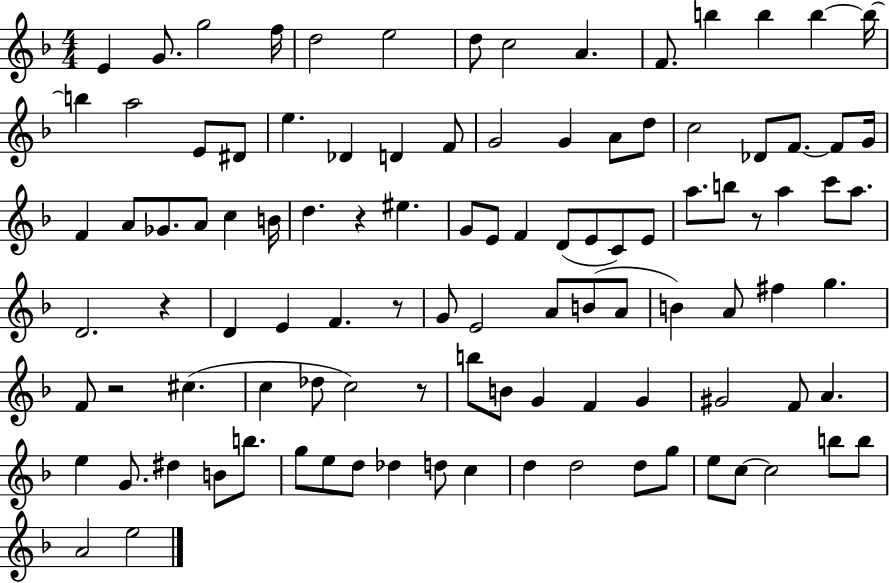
E4/q G4/e. G5/h F5/s D5/h E5/h D5/e C5/h A4/q. F4/e. B5/q B5/q B5/q B5/s B5/q A5/h E4/e D#4/e E5/q. Db4/q D4/q F4/e G4/h G4/q A4/e D5/e C5/h Db4/e F4/e. F4/e G4/s F4/q A4/e Gb4/e. A4/e C5/q B4/s D5/q. R/q E#5/q. G4/e E4/e F4/q D4/e E4/e C4/e E4/e A5/e. B5/e R/e A5/q C6/e A5/e. D4/h. R/q D4/q E4/q F4/q. R/e G4/e E4/h A4/e B4/e A4/e B4/q A4/e F#5/q G5/q. F4/e R/h C#5/q. C5/q Db5/e C5/h R/e B5/e B4/e G4/q F4/q G4/q G#4/h F4/e A4/q. E5/q G4/e. D#5/q B4/e B5/e. G5/e E5/e D5/e Db5/q D5/e C5/q D5/q D5/h D5/e G5/e E5/e C5/e C5/h B5/e B5/e A4/h E5/h